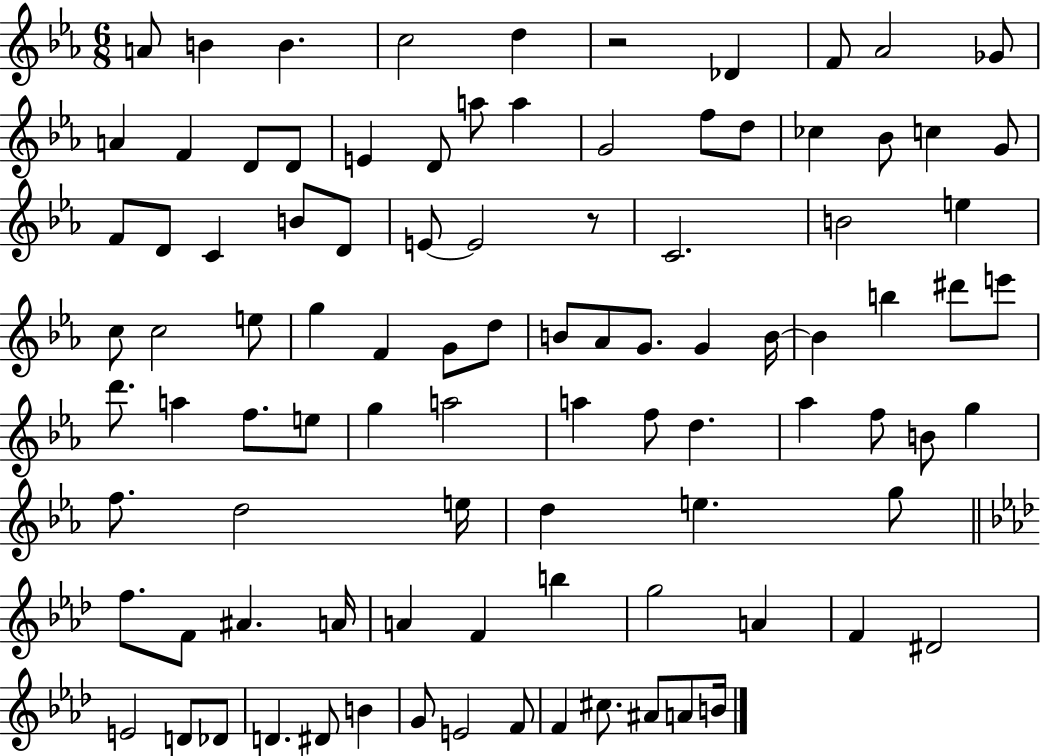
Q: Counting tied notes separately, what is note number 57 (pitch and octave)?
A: A5